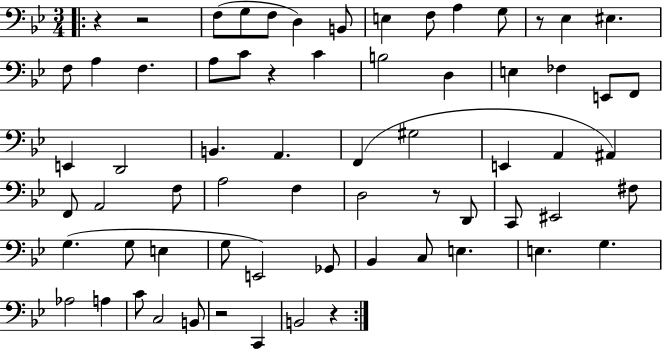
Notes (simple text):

R/q R/h F3/e G3/e F3/e D3/q B2/e E3/q F3/e A3/q G3/e R/e Eb3/q E#3/q. F3/e A3/q F3/q. A3/e C4/e R/q C4/q B3/h D3/q E3/q Fb3/q E2/e F2/e E2/q D2/h B2/q. A2/q. F2/q G#3/h E2/q A2/q A#2/q F2/e A2/h F3/e A3/h F3/q D3/h R/e D2/e C2/e E#2/h F#3/e G3/q. G3/e E3/q G3/e E2/h Gb2/e Bb2/q C3/e E3/q. E3/q. G3/q. Ab3/h A3/q C4/e C3/h B2/e R/h C2/q B2/h R/q